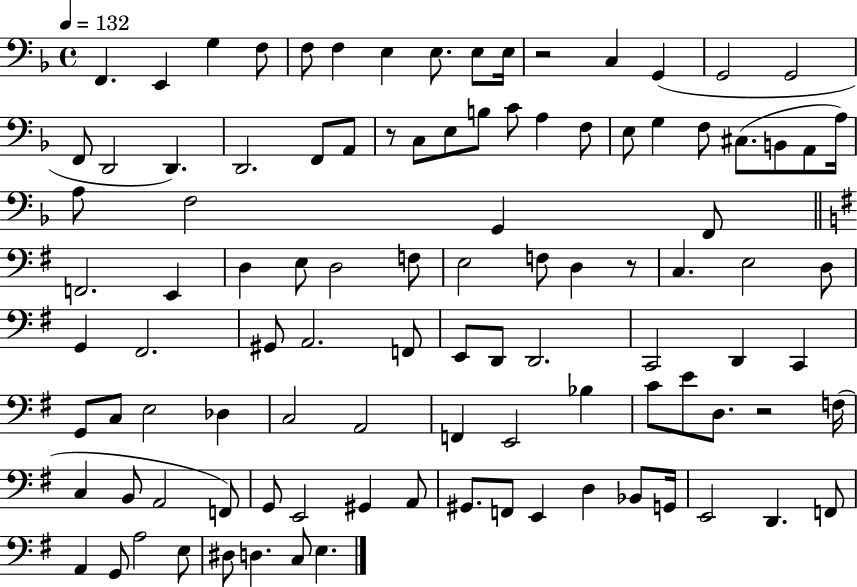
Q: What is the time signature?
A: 4/4